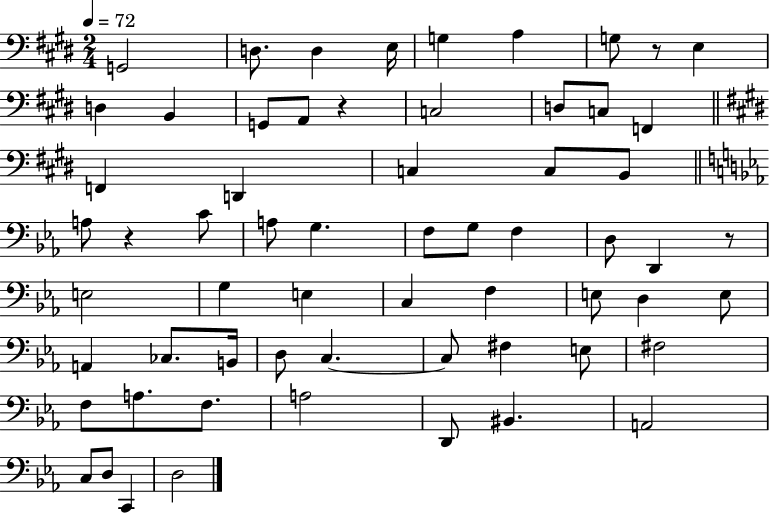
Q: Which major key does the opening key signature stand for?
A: E major